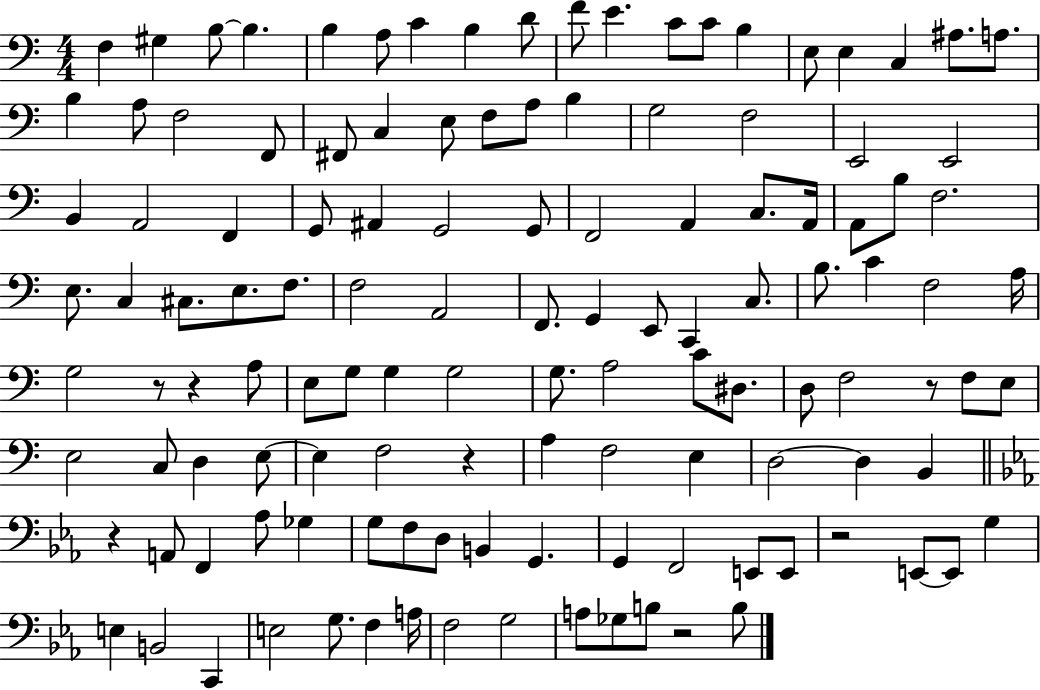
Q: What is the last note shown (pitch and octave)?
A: B3